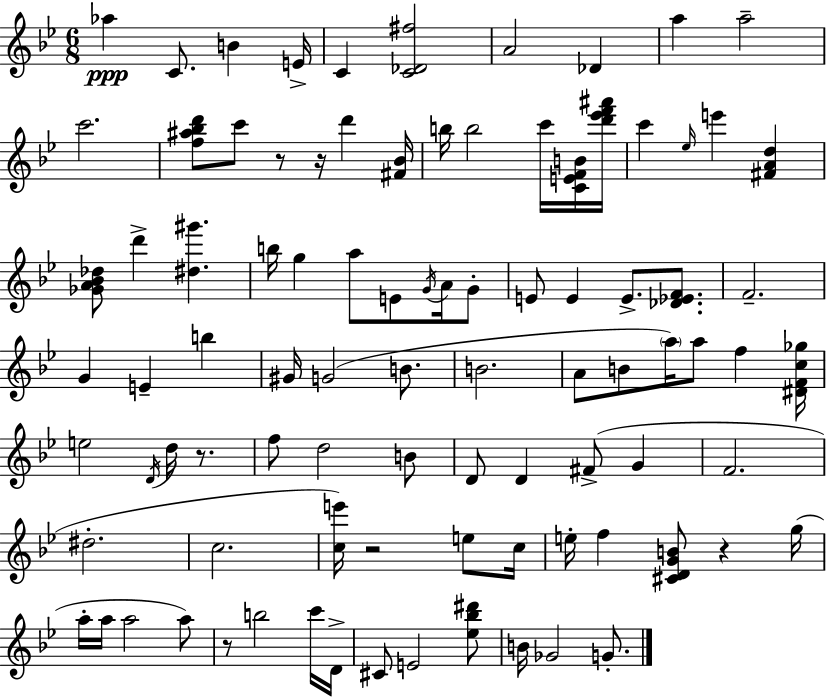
X:1
T:
M:6/8
L:1/8
K:Gm
!ppp!_a2 C3/2 =B2 !accent!=E/2 | C2 [C_D^f]4 | A4 _D2 | a2 !tenuto!a4 |
c'6 | [f^abd'] c' z z/2 d'2 [^FB]/2 | =b/2 =b4 c'/2 [C=EF=B]/2 [d'_e'f'^a']/2 | c'2 {e/2} =e'2 [^FAd]2 |
[_GAB_d] !accent!=d'2 [^d^g']3 | =b/2 g2 a =E {/G/2} A/2 .G | =E =E2 !accent!=E3/2 [_D_EF]3/2 | !tenuto!F6 |
G2 !tenuto!=E2 =b2 | ^G/2 (=G4 =B3/2 | =B6 | A =B a/2) a f2 [^DFc_g]/2 |
=e4 {/D/2} d/2 z3/2 | f d4 =B | D D2 (!accent!^F G2 | F6 |
.^d6 | c6 | [c=e']/2) z4 =e c/2 | .=e/2 f2 [^CDG=B] z2 (g/2 |
.a/2 a/2 a4 a) | z =b4 c'/2 !accent!D/2 | ^C =E4 [_eb^d'] | =B/2 _G4 .=G3/2 |]